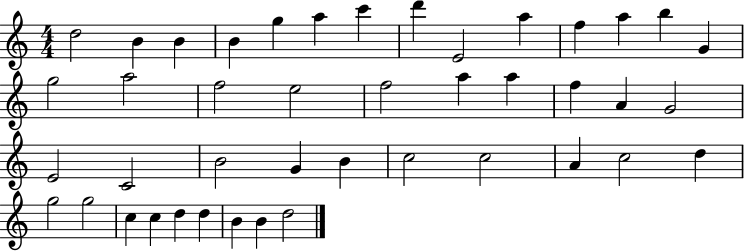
D5/h B4/q B4/q B4/q G5/q A5/q C6/q D6/q E4/h A5/q F5/q A5/q B5/q G4/q G5/h A5/h F5/h E5/h F5/h A5/q A5/q F5/q A4/q G4/h E4/h C4/h B4/h G4/q B4/q C5/h C5/h A4/q C5/h D5/q G5/h G5/h C5/q C5/q D5/q D5/q B4/q B4/q D5/h